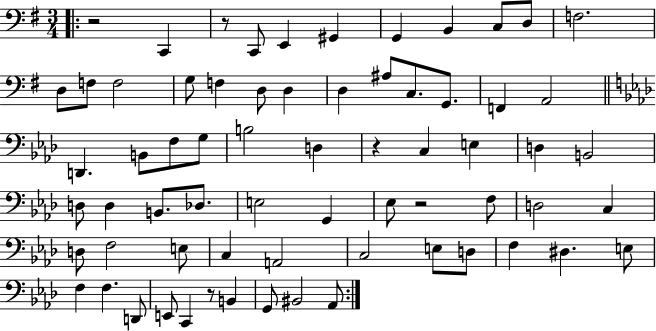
R/h C2/q R/e C2/e E2/q G#2/q G2/q B2/q C3/e D3/e F3/h. D3/e F3/e F3/h G3/e F3/q D3/e D3/q D3/q A#3/e C3/e. G2/e. F2/q A2/h D2/q. B2/e F3/e G3/e B3/h D3/q R/q C3/q E3/q D3/q B2/h D3/e D3/q B2/e. Db3/e. E3/h G2/q Eb3/e R/h F3/e D3/h C3/q D3/e F3/h E3/e C3/q A2/h C3/h E3/e D3/e F3/q D#3/q. E3/e F3/q F3/q. D2/e E2/e C2/q R/e B2/q G2/e B#2/h Ab2/e